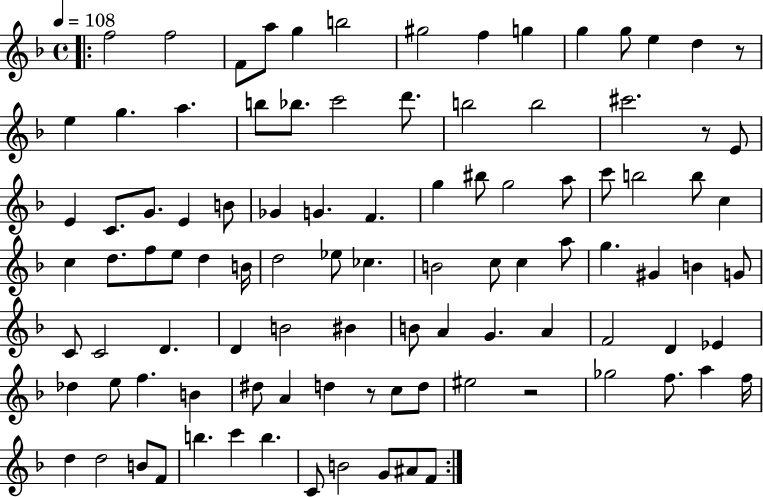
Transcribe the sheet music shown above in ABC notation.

X:1
T:
M:C
L:1/8
Q:1/4=108
K:F
|: f4 f4 | F a g2 =b4 | ^g4 f2 =g2 | g2 g e2 d2 z |
e2 g3 a3 | =b _b3/2 c'4 d'3/2 | =b4 =b4 | ^c'6 z E |
E2 C3/2 G3/2 E2 =B | _G2 =G3 F3 | g2 ^b g4 a | c' =b4 =b c2 |
c2 d3/2 f e d2 =B/2 | d4 _e _c3 | =B4 c c2 a | g3 ^G2 =B2 =G |
C C4 D3 | D2 =B4 ^B2 | =B A2 G3 A2 | F4 D2 _E2 |
_d2 e f3 =B2 | ^d A2 =d2 z c =d | ^e4 z4 | _g4 f3/2 a2 f/2 |
d2 d4 =B F | =b3 c'2 =b3 | C =B4 G ^A F :|